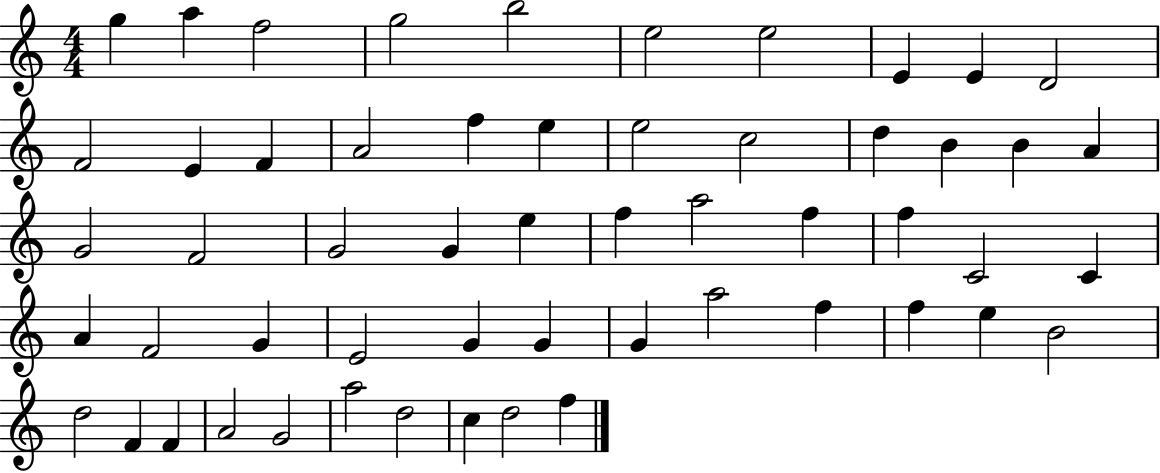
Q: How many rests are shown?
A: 0